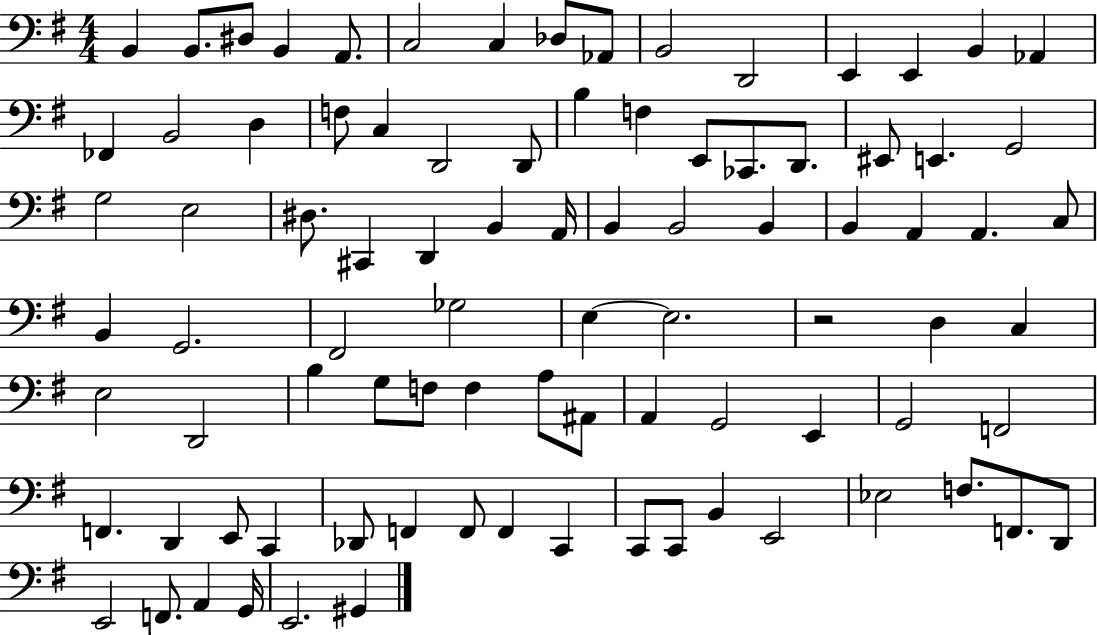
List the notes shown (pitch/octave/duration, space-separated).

B2/q B2/e. D#3/e B2/q A2/e. C3/h C3/q Db3/e Ab2/e B2/h D2/h E2/q E2/q B2/q Ab2/q Fb2/q B2/h D3/q F3/e C3/q D2/h D2/e B3/q F3/q E2/e Cb2/e. D2/e. E#2/e E2/q. G2/h G3/h E3/h D#3/e. C#2/q D2/q B2/q A2/s B2/q B2/h B2/q B2/q A2/q A2/q. C3/e B2/q G2/h. F#2/h Gb3/h E3/q E3/h. R/h D3/q C3/q E3/h D2/h B3/q G3/e F3/e F3/q A3/e A#2/e A2/q G2/h E2/q G2/h F2/h F2/q. D2/q E2/e C2/q Db2/e F2/q F2/e F2/q C2/q C2/e C2/e B2/q E2/h Eb3/h F3/e. F2/e. D2/e E2/h F2/e. A2/q G2/s E2/h. G#2/q